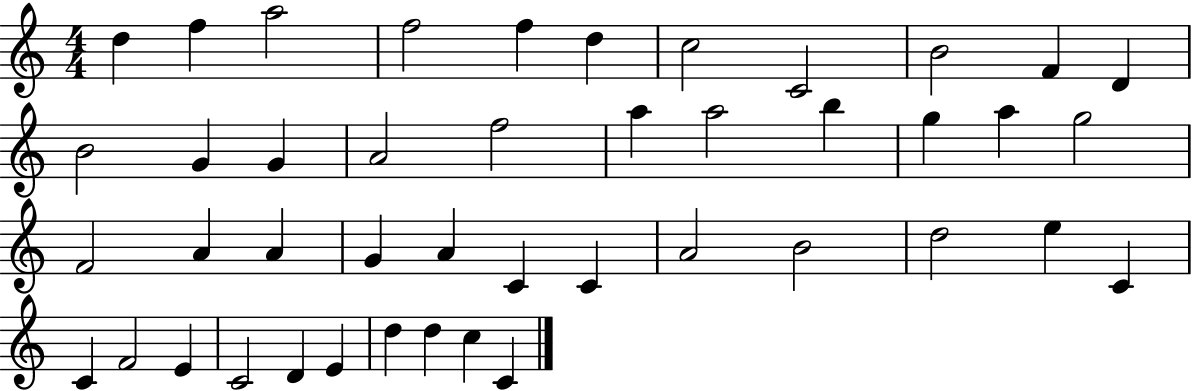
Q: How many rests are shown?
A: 0